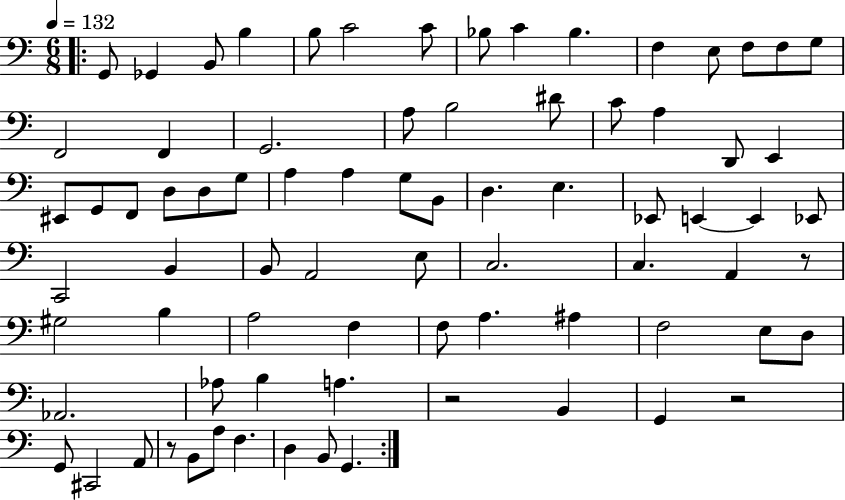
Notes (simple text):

G2/e Gb2/q B2/e B3/q B3/e C4/h C4/e Bb3/e C4/q Bb3/q. F3/q E3/e F3/e F3/e G3/e F2/h F2/q G2/h. A3/e B3/h D#4/e C4/e A3/q D2/e E2/q E#2/e G2/e F2/e D3/e D3/e G3/e A3/q A3/q G3/e B2/e D3/q. E3/q. Eb2/e E2/q E2/q Eb2/e C2/h B2/q B2/e A2/h E3/e C3/h. C3/q. A2/q R/e G#3/h B3/q A3/h F3/q F3/e A3/q. A#3/q F3/h E3/e D3/e Ab2/h. Ab3/e B3/q A3/q. R/h B2/q G2/q R/h G2/e C#2/h A2/e R/e B2/e A3/e F3/q. D3/q B2/e G2/q.